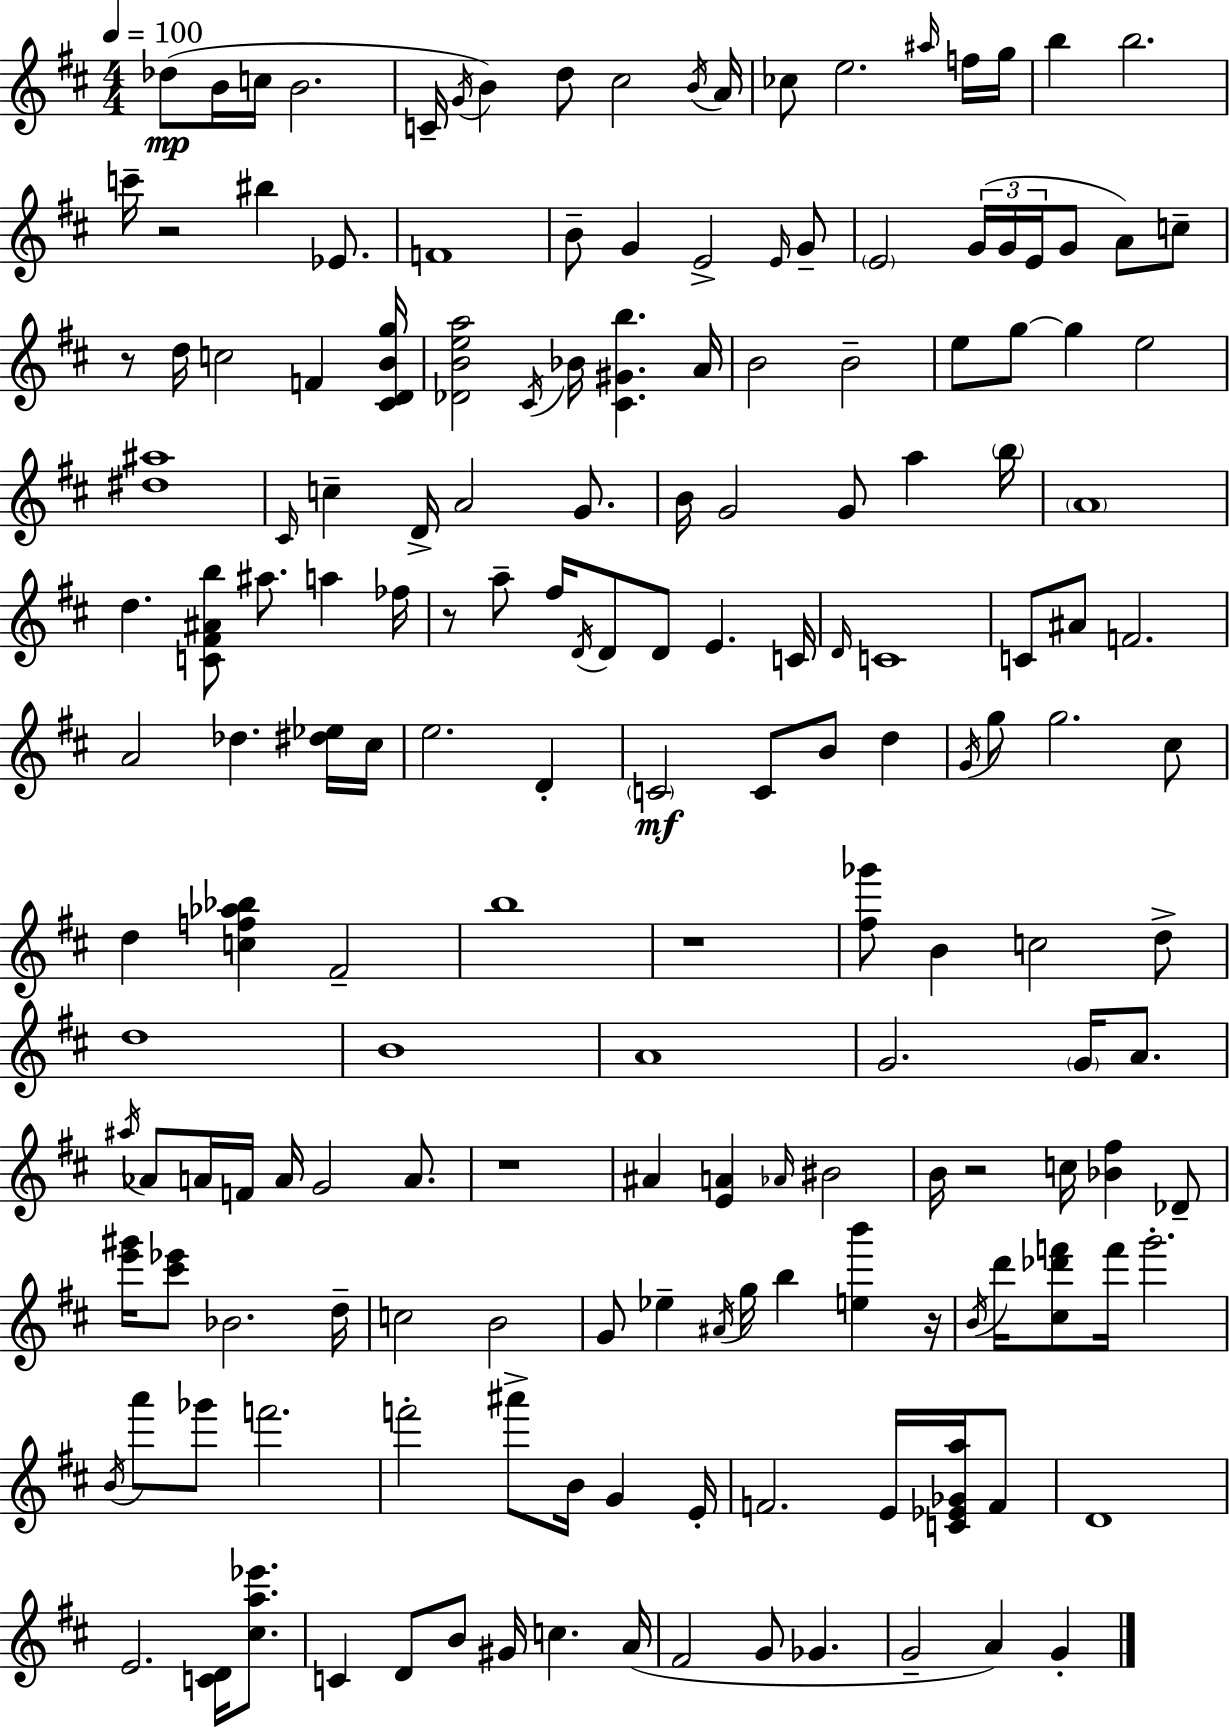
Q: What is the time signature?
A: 4/4